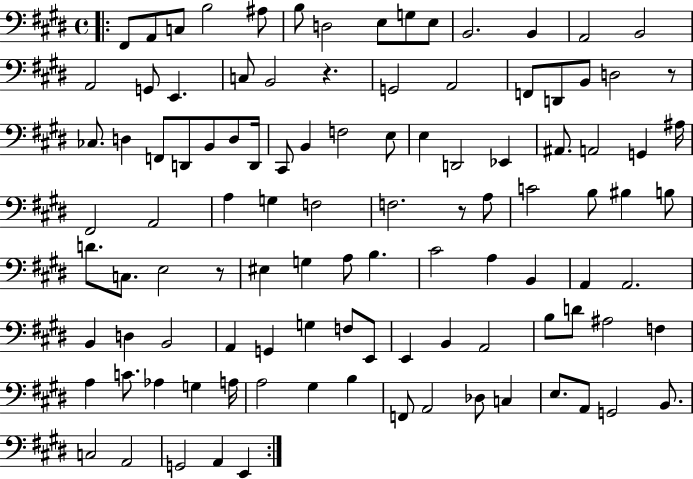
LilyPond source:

{
  \clef bass
  \time 4/4
  \defaultTimeSignature
  \key e \major
  \repeat volta 2 { \bar ".|:" fis,8 a,8 c8 b2 ais8 | b8 d2 e8 g8 e8 | b,2. b,4 | a,2 b,2 | \break a,2 g,8 e,4. | c8 b,2 r4. | g,2 a,2 | f,8 d,8 b,8 d2 r8 | \break ces8. d4 f,8 d,8 b,8 d8 d,16 | cis,8 b,4 f2 e8 | e4 d,2 ees,4 | ais,8. a,2 g,4 ais16 | \break fis,2 a,2 | a4 g4 f2 | f2. r8 a8 | c'2 b8 bis4 b8 | \break d'8. c8. e2 r8 | eis4 g4 a8 b4. | cis'2 a4 b,4 | a,4 a,2. | \break b,4 d4 b,2 | a,4 g,4 g4 f8 e,8 | e,4 b,4 a,2 | b8 d'8 ais2 f4 | \break a4 c'8. aes4 g4 a16 | a2 gis4 b4 | f,8 a,2 des8 c4 | e8. a,8 g,2 b,8. | \break c2 a,2 | g,2 a,4 e,4 | }
}